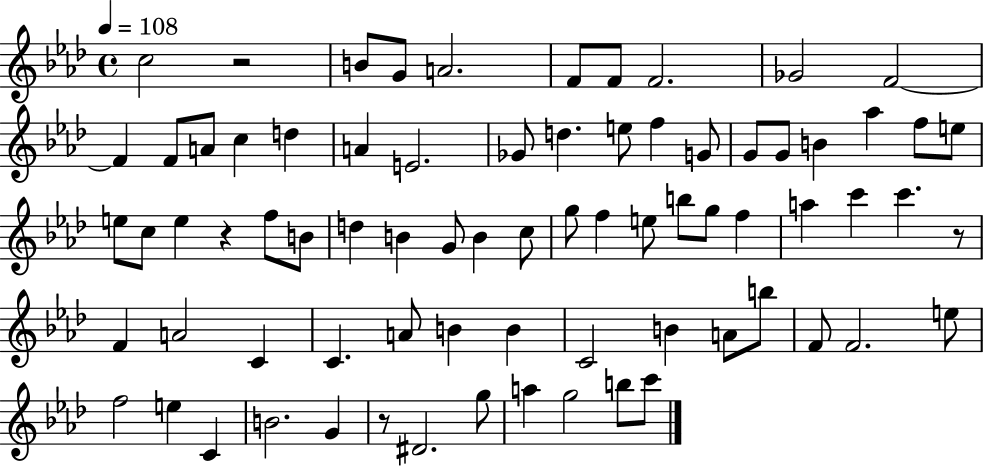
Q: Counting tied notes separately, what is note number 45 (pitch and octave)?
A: C6